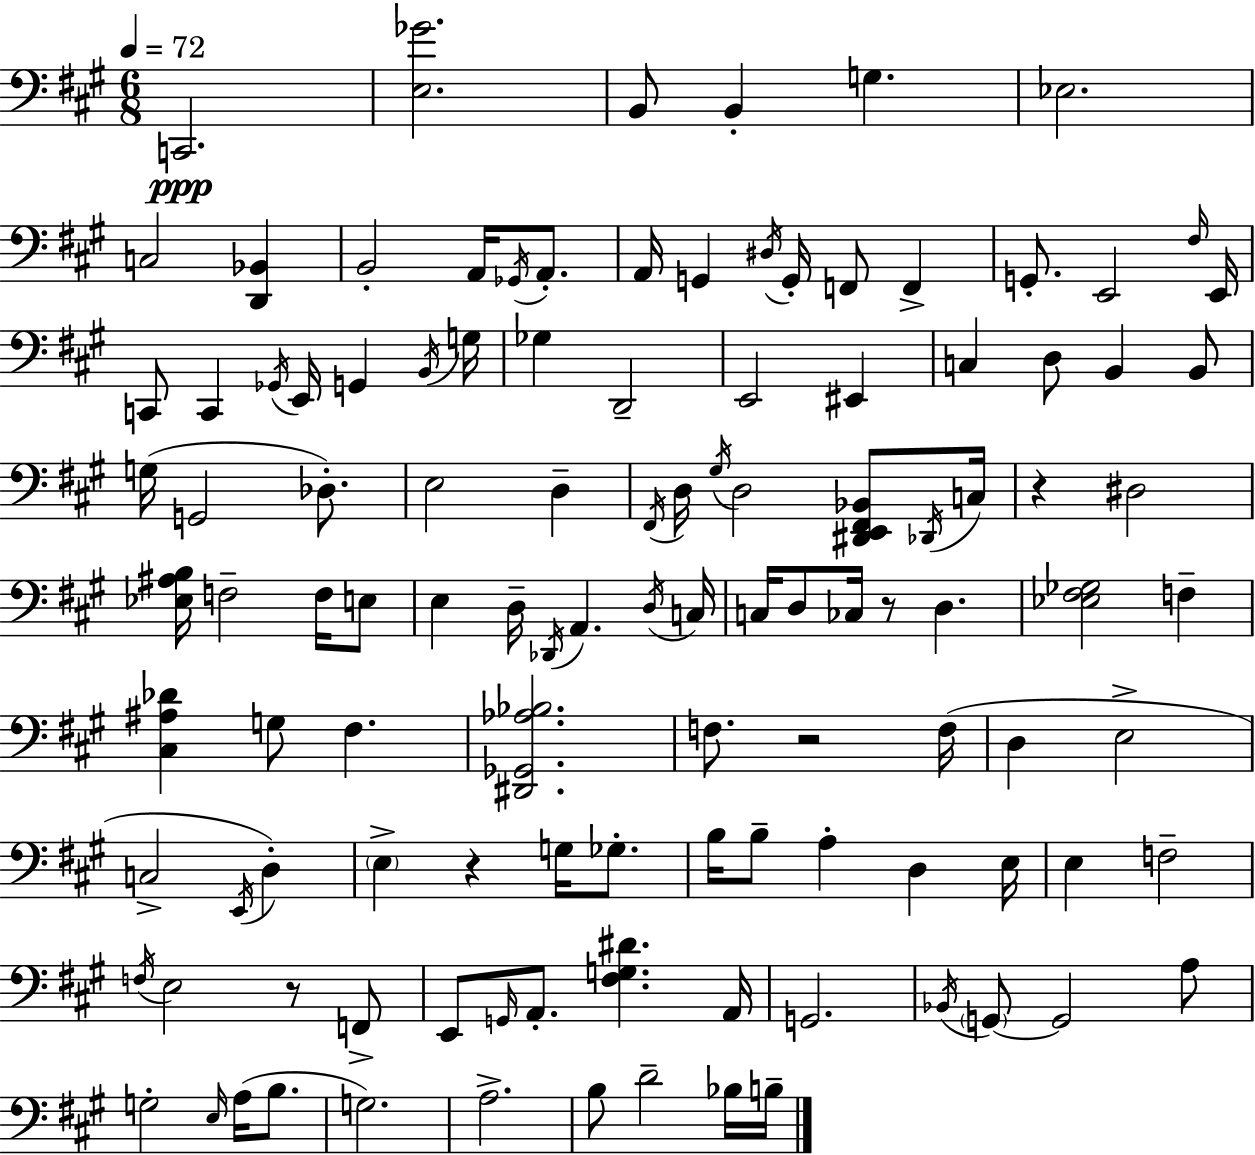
C2/h. [E3,Gb4]/h. B2/e B2/q G3/q. Eb3/h. C3/h [D2,Bb2]/q B2/h A2/s {Gb2/s} A2/e. A2/s G2/q {D#3/s} G2/s F2/e F2/q G2/e. E2/h {F#3/s} E2/s C2/e C2/q {Gb2/s} E2/s G2/q {B2/s} G3/s Gb3/q D2/h E2/h E#2/q C3/q D3/e B2/q B2/e G3/s G2/h Db3/e. E3/h D3/q {F#2/s} D3/s {G#3/s} D3/h [D#2,E2,F#2,Bb2]/e {Db2/s} C3/s R/q D#3/h [Eb3,A#3,B3]/s F3/h F3/s E3/e E3/q D3/s {Db2/s} A2/q. {D3/s} C3/s C3/s D3/e Cb3/s R/e D3/q. [Eb3,F#3,Gb3]/h F3/q [C#3,A#3,Db4]/q G3/e F#3/q. [D#2,Gb2,Ab3,Bb3]/h. F3/e. R/h F3/s D3/q E3/h C3/h {E2/s} D3/q E3/q R/q G3/s Gb3/e. B3/s B3/e A3/q D3/q E3/s E3/q F3/h {F3/s} E3/h R/e F2/e E2/e {G2/s} A2/e. [F#3,G3,D#4]/q. A2/s G2/h. {Bb2/s} G2/e G2/h A3/e G3/h {E3/s} A3/s B3/e. G3/h. A3/h. B3/e D4/h Bb3/s B3/s